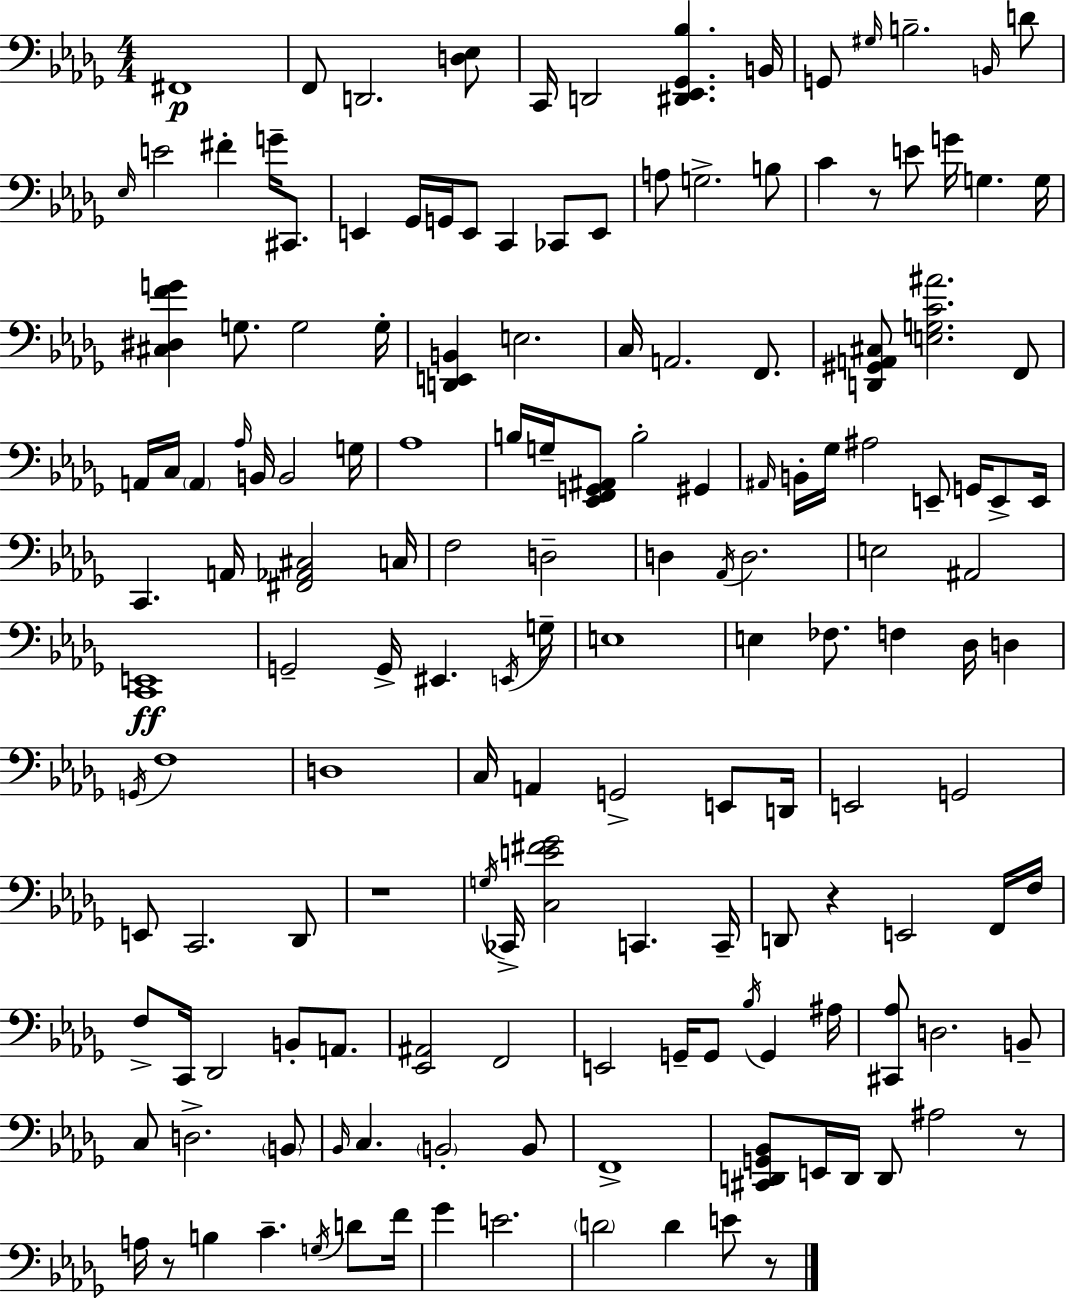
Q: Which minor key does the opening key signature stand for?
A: Bb minor